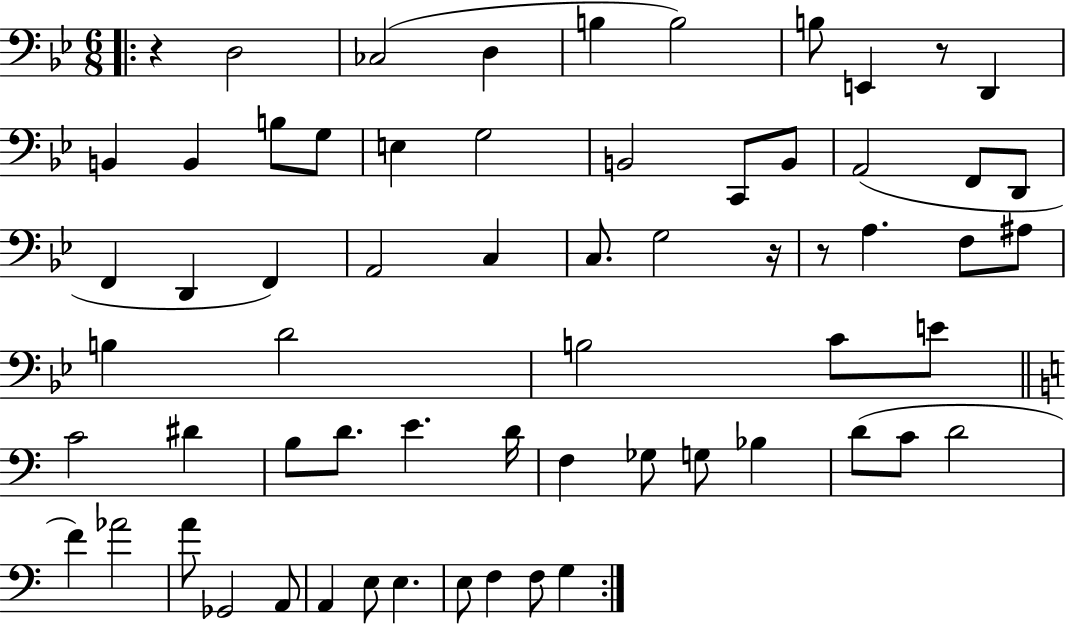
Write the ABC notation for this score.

X:1
T:
M:6/8
L:1/8
K:Bb clef=bass
|: z2 D,4 | (_C,4 D,2 | =B,2 =B,4) | =B, =E,,2 z D,,2 |
=B,,2 =B,,2 =B, G, | =E,2 G,4 | =B,,4 C,, =B,, | (A,,4 F,, D,, |
F,,2 D,,2 F,,2) | A,,4 C,2 | C,3/2 G,4 z/2 | z A,3 F, ^A, |
=B,2 D4 | =B,4 C =E ||
K:Am clef=bass
C4 ^D2 | B, D3/2 E3 D/2 | F,2 _G, =G, _B,2 | (D C D4 |
F2) _A4 | A _G,,4 A,, | A,,2 E, E,3 | E, F,2 F, G,2 :|